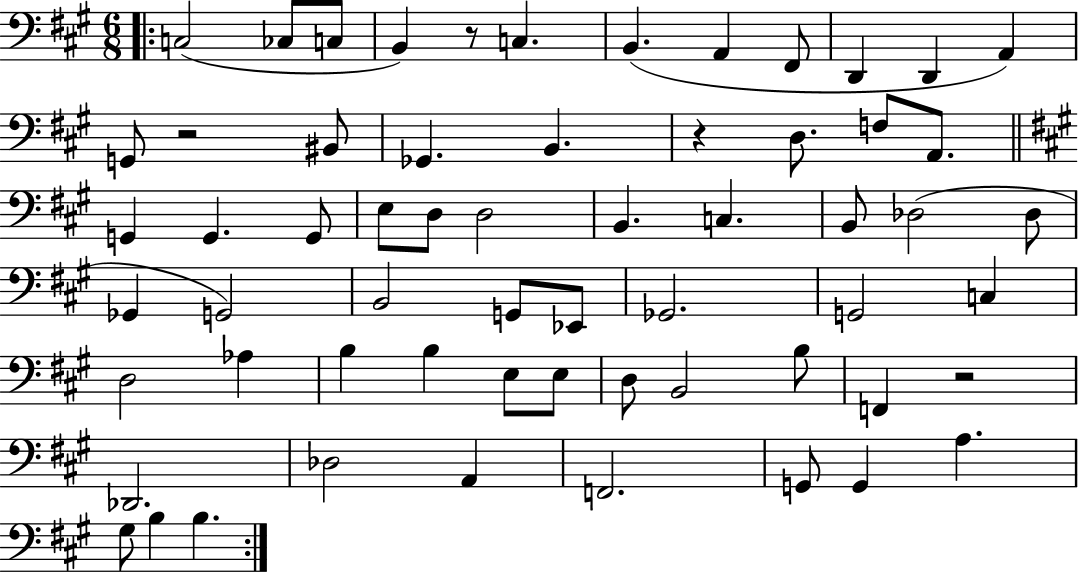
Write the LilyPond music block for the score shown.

{
  \clef bass
  \numericTimeSignature
  \time 6/8
  \key a \major
  \repeat volta 2 { \bar ".|:" c2( ces8 c8 | b,4) r8 c4. | b,4.( a,4 fis,8 | d,4 d,4 a,4) | \break g,8 r2 bis,8 | ges,4. b,4. | r4 d8. f8 a,8. | \bar "||" \break \key a \major g,4 g,4. g,8 | e8 d8 d2 | b,4. c4. | b,8 des2( des8 | \break ges,4 g,2) | b,2 g,8 ees,8 | ges,2. | g,2 c4 | \break d2 aes4 | b4 b4 e8 e8 | d8 b,2 b8 | f,4 r2 | \break des,2. | des2 a,4 | f,2. | g,8 g,4 a4. | \break gis8 b4 b4. | }
}